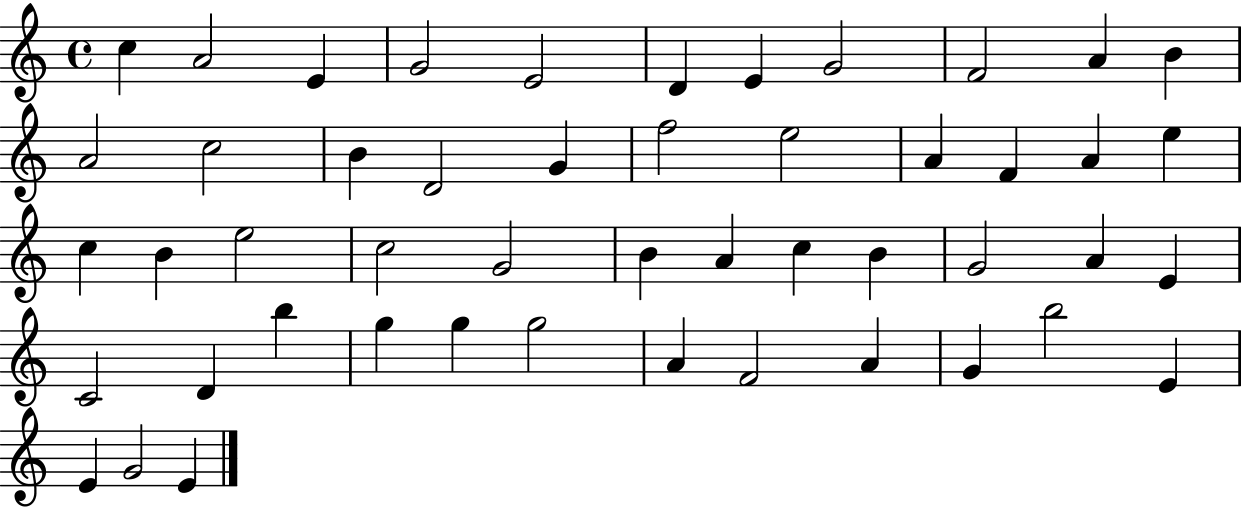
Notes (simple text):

C5/q A4/h E4/q G4/h E4/h D4/q E4/q G4/h F4/h A4/q B4/q A4/h C5/h B4/q D4/h G4/q F5/h E5/h A4/q F4/q A4/q E5/q C5/q B4/q E5/h C5/h G4/h B4/q A4/q C5/q B4/q G4/h A4/q E4/q C4/h D4/q B5/q G5/q G5/q G5/h A4/q F4/h A4/q G4/q B5/h E4/q E4/q G4/h E4/q